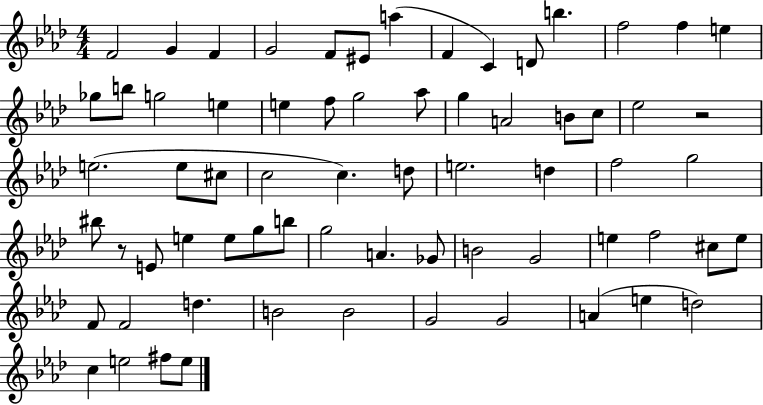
X:1
T:
M:4/4
L:1/8
K:Ab
F4 G2 F2 | G4 F ^E (=a2 | F2 C2) =D =b3 | f4 f2 =e2 |
_g =b =g4 =e2 | =e2 f g4 a | g2 =A4 =B c | e4 z4 |
(=e6 =e ^c | c4 c3) =d | =e6 =d2 | f4 g4 |
^b z =E =e2 =e g =b | g4 =A3 _G | =B4 G4 | =e2 f4 ^c =e |
F F4 =d3 | =B4 =B4 | G4 G4 | (=A2 =e2 =d4) |
c2 =e4 ^f =e |]